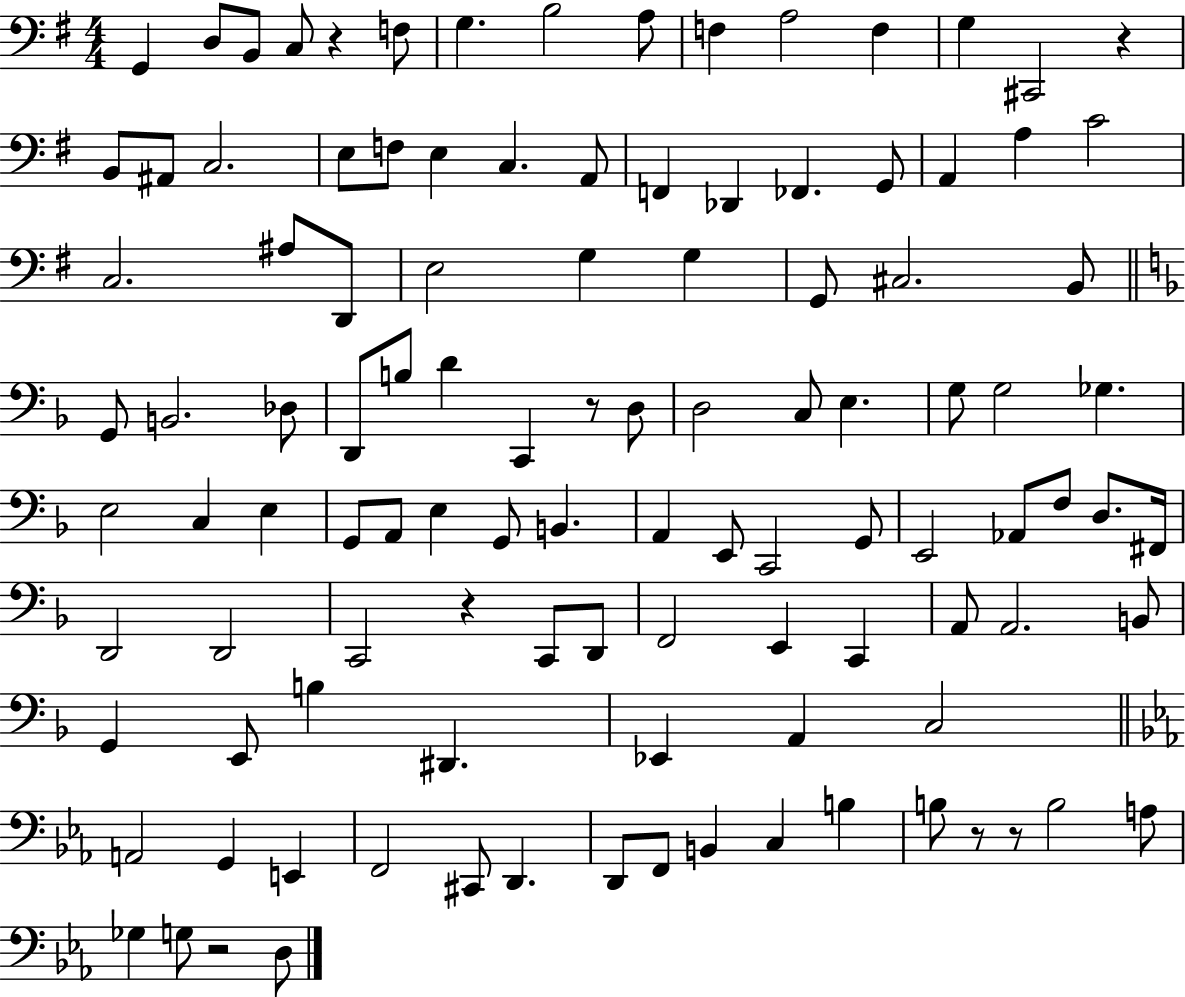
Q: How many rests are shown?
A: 7